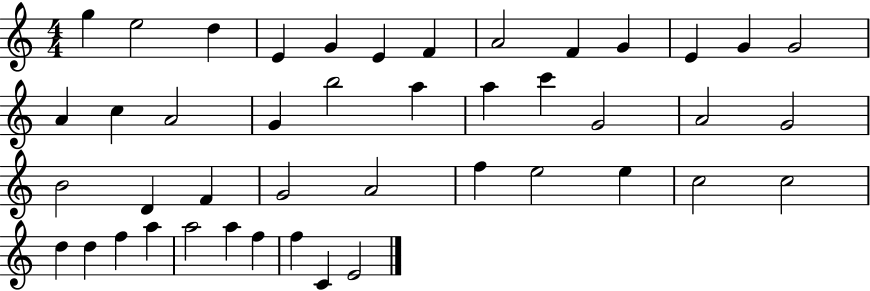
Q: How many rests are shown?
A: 0